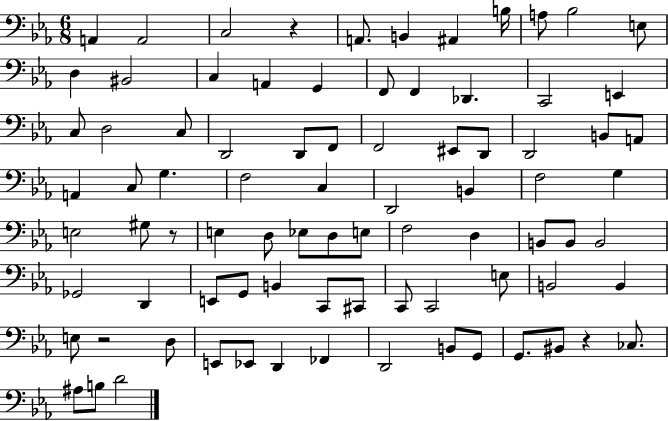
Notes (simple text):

A2/q A2/h C3/h R/q A2/e. B2/q A#2/q B3/s A3/e Bb3/h E3/e D3/q B#2/h C3/q A2/q G2/q F2/e F2/q Db2/q. C2/h E2/q C3/e D3/h C3/e D2/h D2/e F2/e F2/h E#2/e D2/e D2/h B2/e A2/e A2/q C3/e G3/q. F3/h C3/q D2/h B2/q F3/h G3/q E3/h G#3/e R/e E3/q D3/e Eb3/e D3/e E3/e F3/h D3/q B2/e B2/e B2/h Gb2/h D2/q E2/e G2/e B2/q C2/e C#2/e C2/e C2/h E3/e B2/h B2/q E3/e R/h D3/e E2/e Eb2/e D2/q Fb2/q D2/h B2/e G2/e G2/e. B#2/e R/q Cb3/e. A#3/e B3/e D4/h